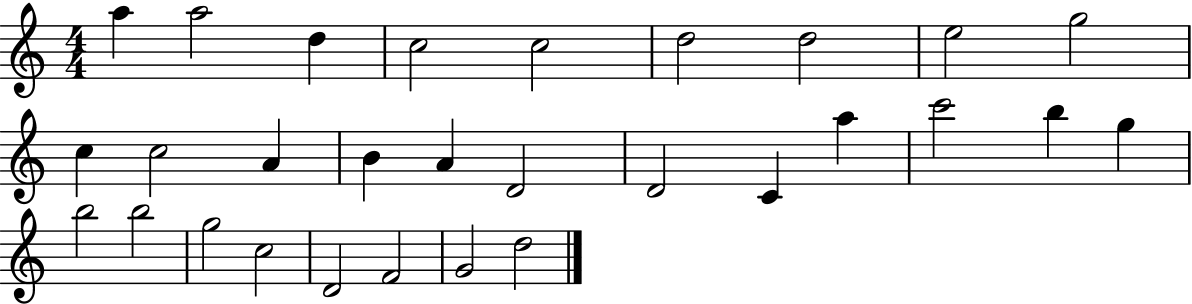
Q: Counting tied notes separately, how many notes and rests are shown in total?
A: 29